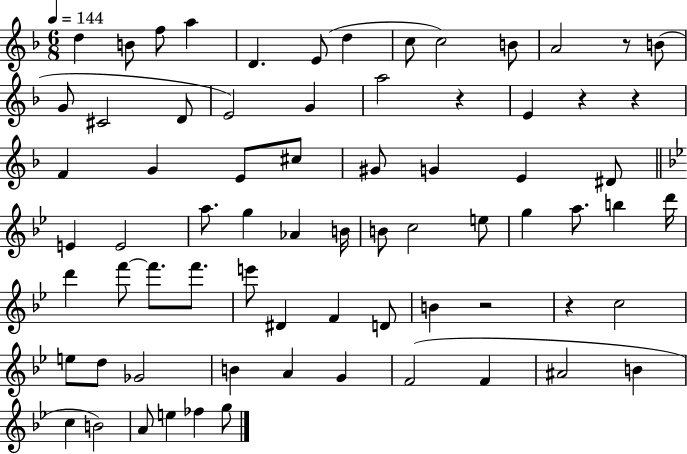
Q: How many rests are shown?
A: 6